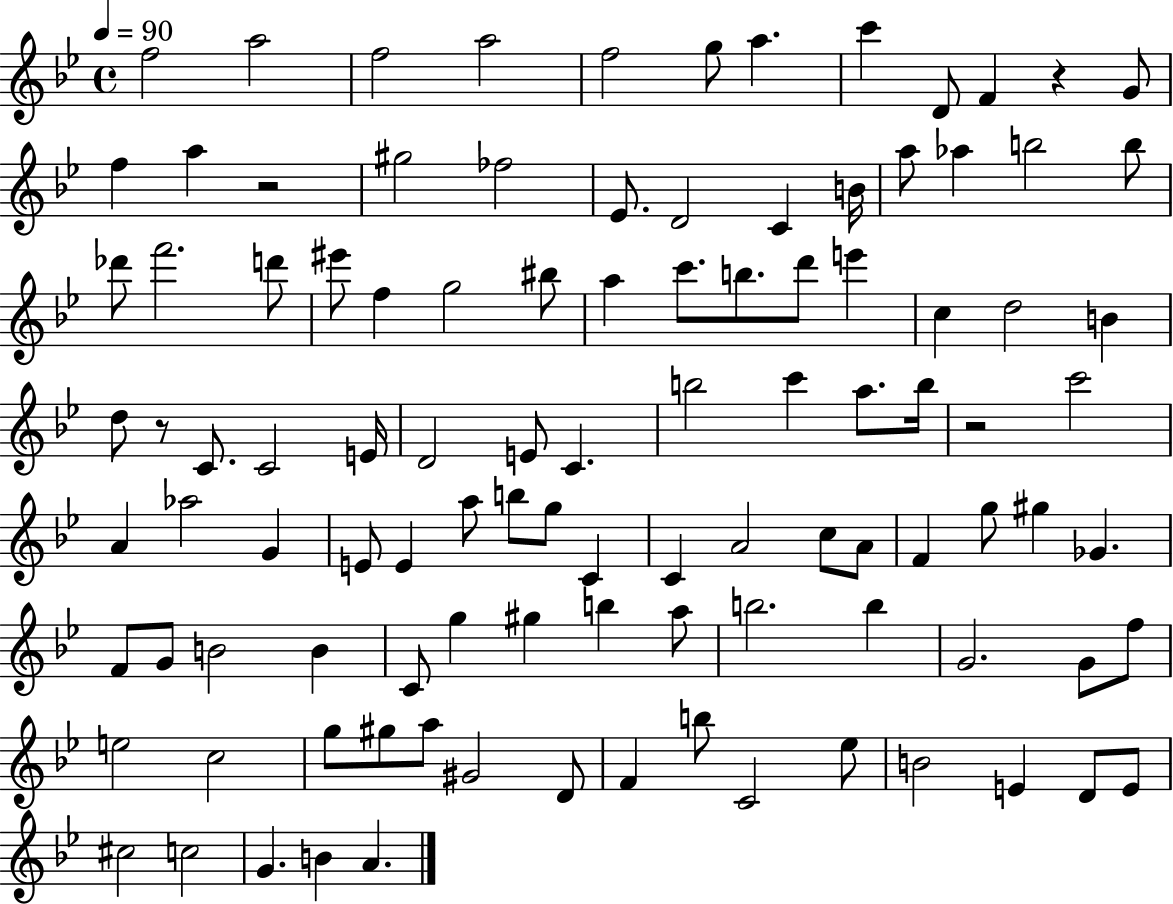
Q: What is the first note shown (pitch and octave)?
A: F5